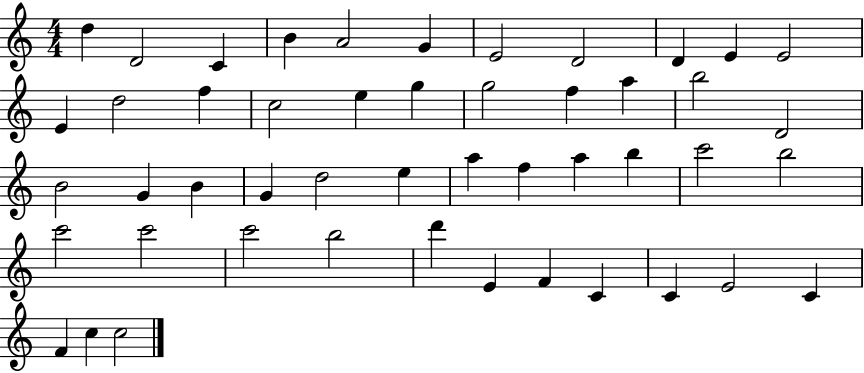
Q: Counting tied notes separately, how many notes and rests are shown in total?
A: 48